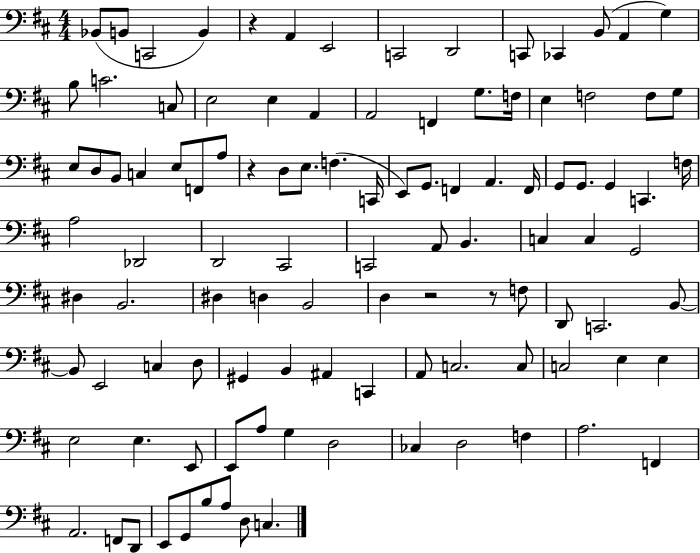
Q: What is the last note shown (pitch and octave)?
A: C3